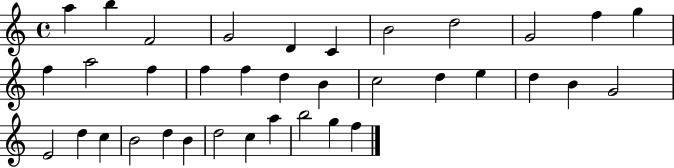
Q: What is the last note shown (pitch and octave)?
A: F5